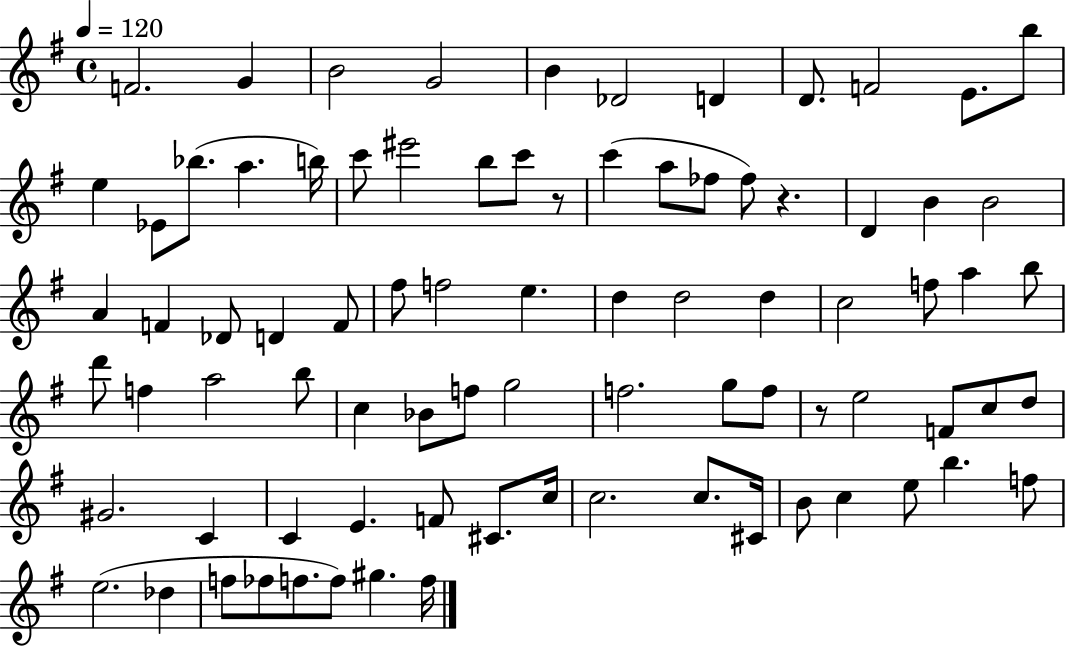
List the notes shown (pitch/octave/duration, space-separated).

F4/h. G4/q B4/h G4/h B4/q Db4/h D4/q D4/e. F4/h E4/e. B5/e E5/q Eb4/e Bb5/e. A5/q. B5/s C6/e E#6/h B5/e C6/e R/e C6/q A5/e Fb5/e Fb5/e R/q. D4/q B4/q B4/h A4/q F4/q Db4/e D4/q F4/e F#5/e F5/h E5/q. D5/q D5/h D5/q C5/h F5/e A5/q B5/e D6/e F5/q A5/h B5/e C5/q Bb4/e F5/e G5/h F5/h. G5/e F5/e R/e E5/h F4/e C5/e D5/e G#4/h. C4/q C4/q E4/q. F4/e C#4/e. C5/s C5/h. C5/e. C#4/s B4/e C5/q E5/e B5/q. F5/e E5/h. Db5/q F5/e Fb5/e F5/e. F5/e G#5/q. F5/s